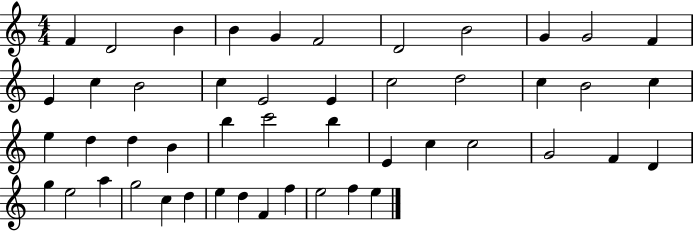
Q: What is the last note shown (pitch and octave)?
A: E5